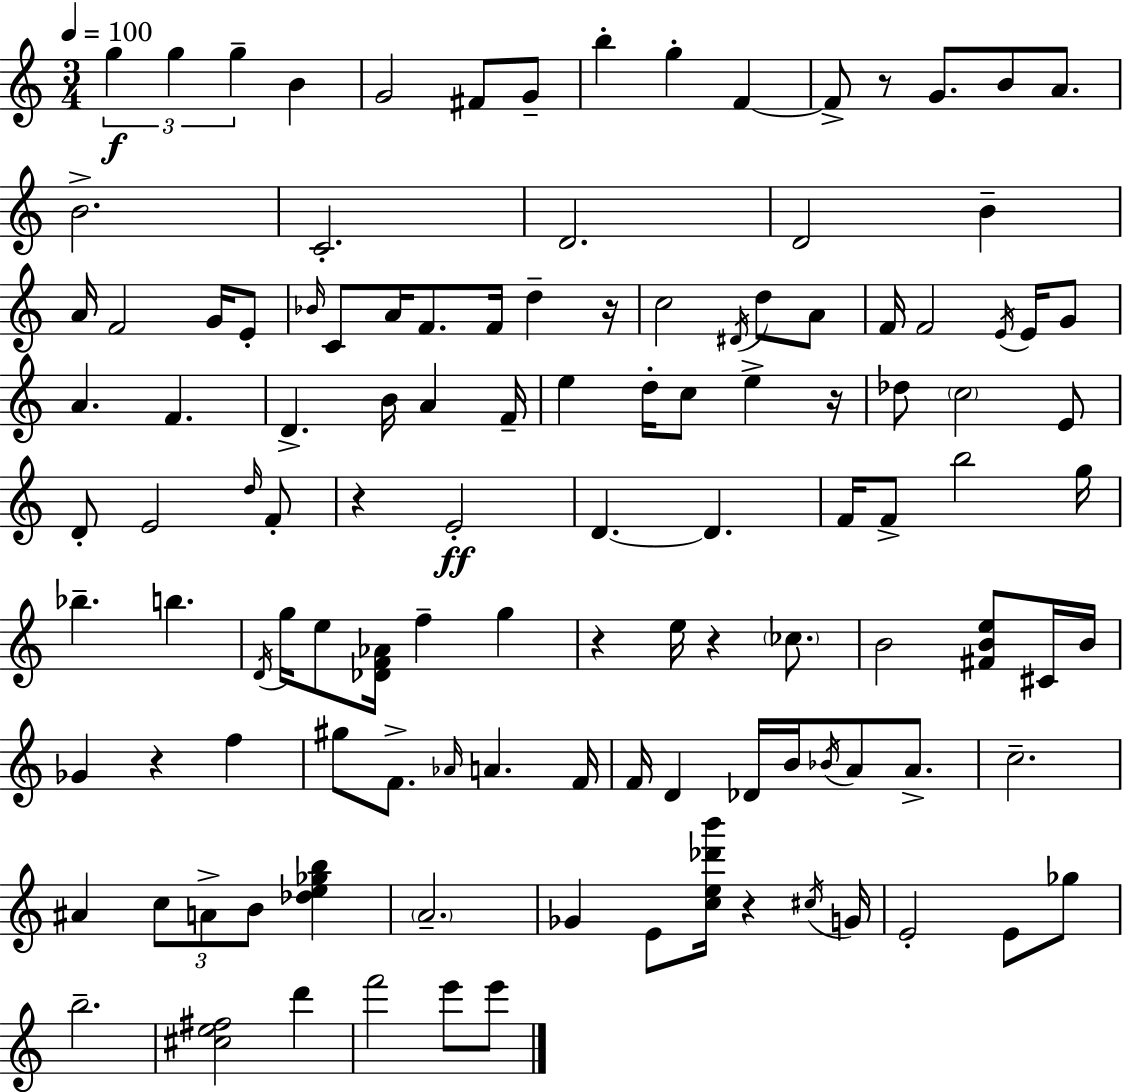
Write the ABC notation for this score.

X:1
T:
M:3/4
L:1/8
Q:1/4=100
K:C
(3!f!g2 g2 !tenuto!g2 B2 | G4 ^F !tenuto!G | .b2 .g2 F2- | !accent!F z G3/2 B A3/2 |
!accent!B6 | .C6 | D6 | D4 !tenuto!B2 |
A/2 F4 G/2 .E | {_B/2} C A/2 F3/2 F/2 !tenuto!d2 z/2 | c4 {/^D/2} =d A | F/2 F4 {/E/2} E/2 G |
A3 F3 | !accent!D3 B/2 A2 !tenuto!F/2 | e2 .d/2 c !accent!e2 z/2 | _d c4 E |
.D E4 {d/2} .F | z2 !ff!.E4 | D3- D3 | F/2 !accent!F b4 g/2 |
!tenuto!_b3 =b3 | {/D/2} g/2 e [_DF_A]/2 !tenuto!f2 g2 | z2 e/2 z2 _c3/2 | B4 [^FBe] ^C/2 B/2 |
_G2 z2 f2 | ^g !accent!F3/2 {_A/2} =A3 F/2 | F/2 D2 _D/2 B/2 {/_B/2} A !accent!A3/2 | !tenuto!c6 |
^A2 (3c !accent!=A B [_de_gb]2 | !tenuto!A6 | _G2 E [ce_d'b']/2 z2 {/^c/2} =G/2 | .E4 E _g |
!tenuto!b6 | [^ce^f]4 d'2 | f'4 e' e' |]